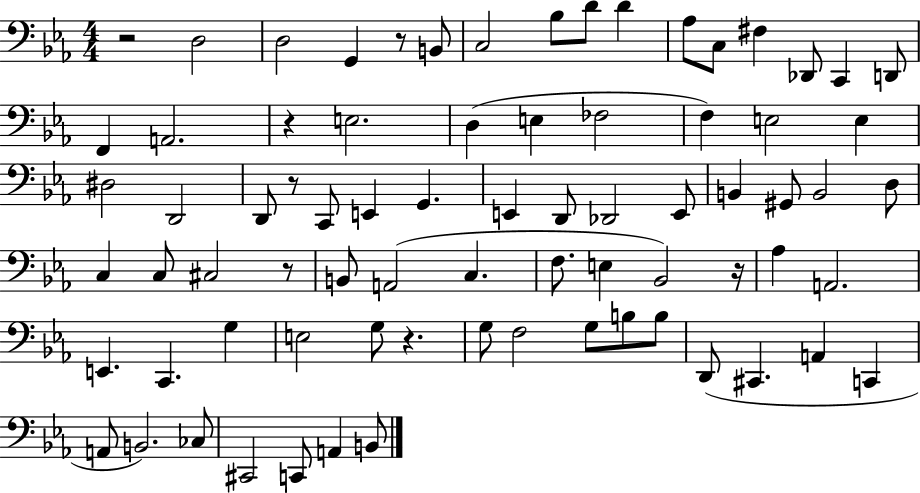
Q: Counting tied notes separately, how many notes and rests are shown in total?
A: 76